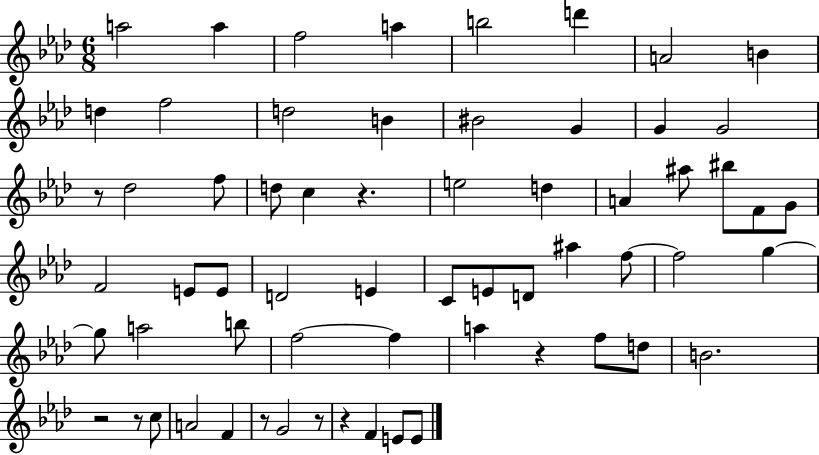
A5/h A5/q F5/h A5/q B5/h D6/q A4/h B4/q D5/q F5/h D5/h B4/q B#4/h G4/q G4/q G4/h R/e Db5/h F5/e D5/e C5/q R/q. E5/h D5/q A4/q A#5/e B#5/e F4/e G4/e F4/h E4/e E4/e D4/h E4/q C4/e E4/e D4/e A#5/q F5/e F5/h G5/q G5/e A5/h B5/e F5/h F5/q A5/q R/q F5/e D5/e B4/h. R/h R/e C5/e A4/h F4/q R/e G4/h R/e R/q F4/q E4/e E4/e